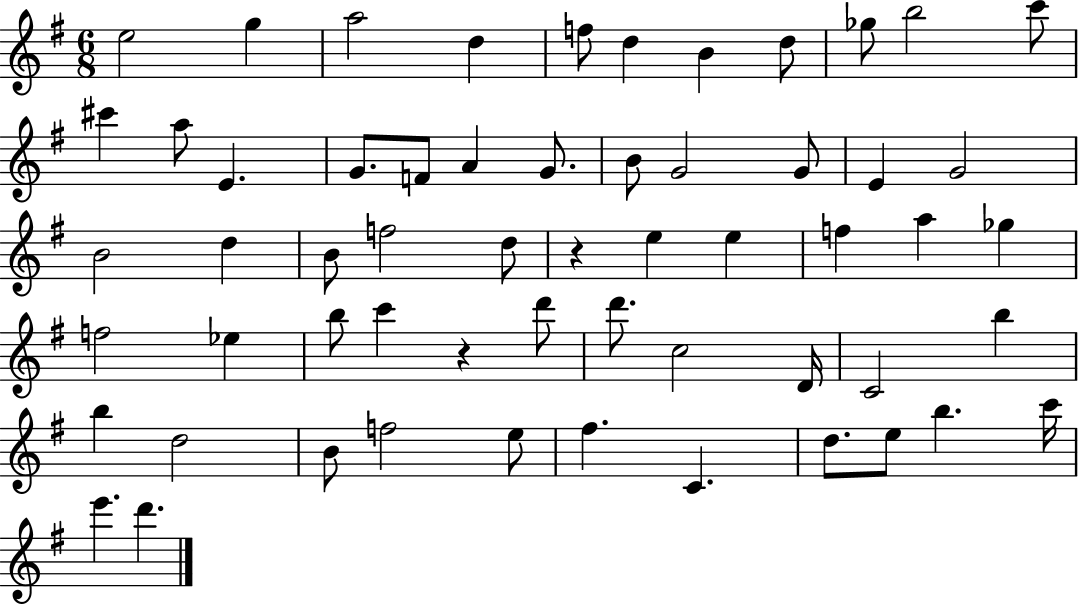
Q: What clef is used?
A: treble